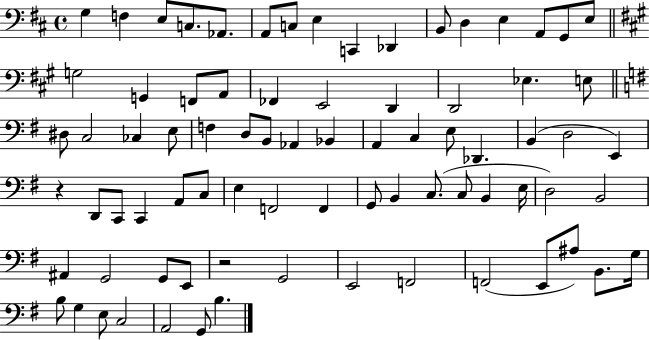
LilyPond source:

{
  \clef bass
  \time 4/4
  \defaultTimeSignature
  \key d \major
  g4 f4 e8 c8. aes,8. | a,8 c8 e4 c,4 des,4 | b,8 d4 e4 a,8 g,8 e8 | \bar "||" \break \key a \major g2 g,4 f,8 a,8 | fes,4 e,2 d,4 | d,2 ees4. e8 | \bar "||" \break \key g \major dis8 c2 ces4 e8 | f4 d8 b,8 aes,4 bes,4 | a,4 c4 e8 des,4. | b,4( d2 e,4) | \break r4 d,8 c,8 c,4 a,8 c8 | e4 f,2 f,4 | g,8 b,4 c8.( c8 b,4 e16 | d2) b,2 | \break ais,4 g,2 g,8 e,8 | r2 g,2 | e,2 f,2 | f,2( e,8 ais8) b,8. g16 | \break b8 g4 e8 c2 | a,2 g,8 b4. | \bar "|."
}